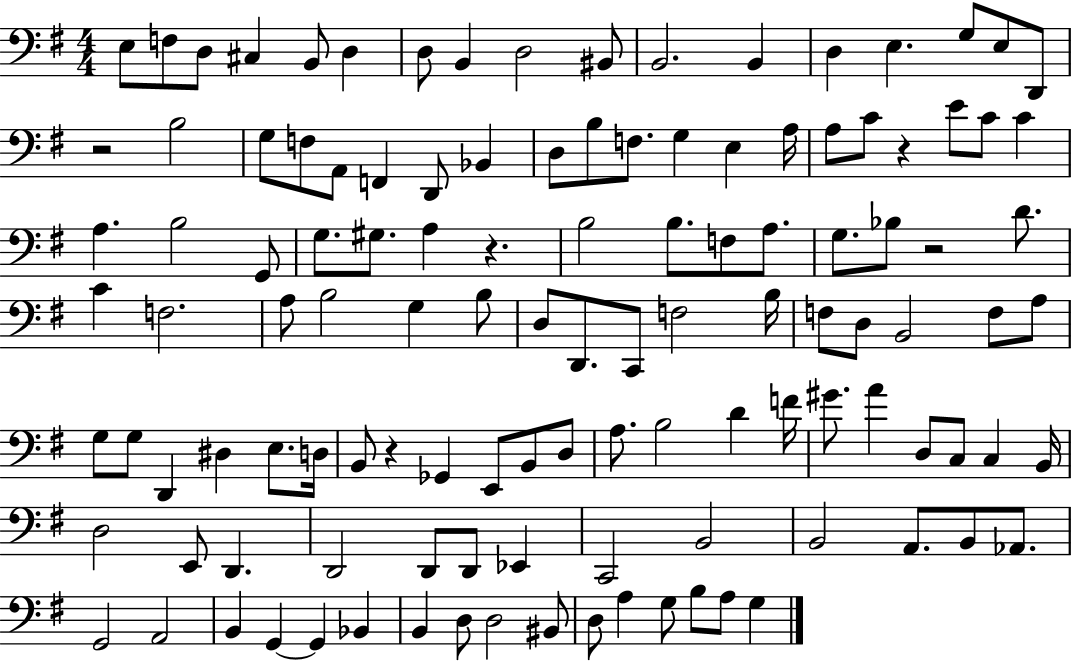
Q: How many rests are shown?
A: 5